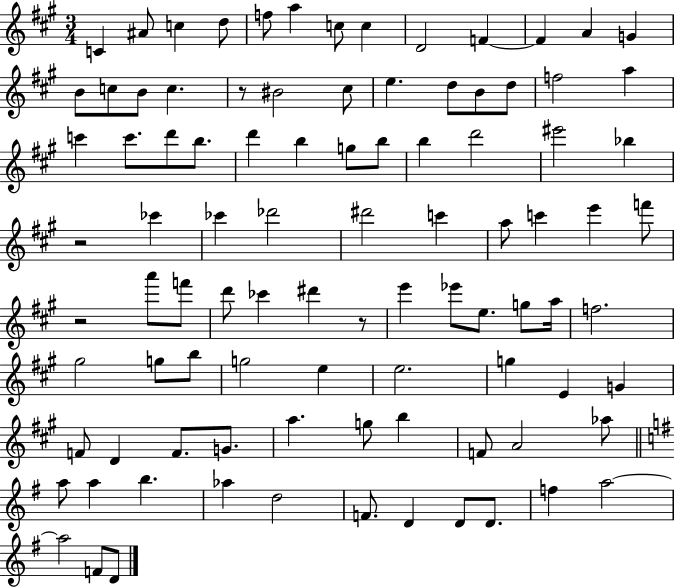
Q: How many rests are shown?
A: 4